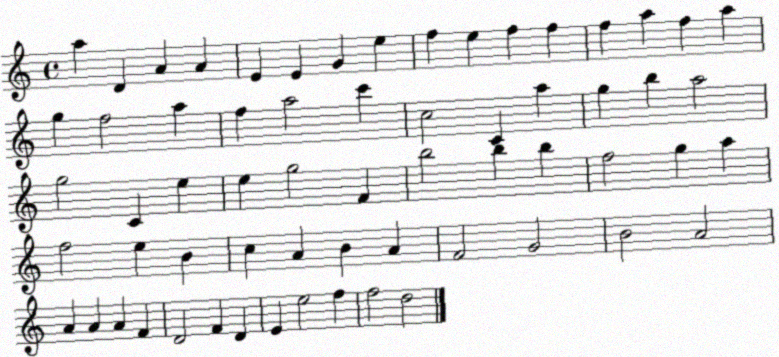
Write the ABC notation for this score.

X:1
T:
M:C
L:1/8
K:C
a2 D2 A2 A2 | E2 E2 G2 e2 | f2 e2 f2 f2 | f2 a2 f2 a2 |
g2 f4 a2 | f2 a4 c'2 | c4 C2 a2 | g2 b2 a4 |
g4 C2 e2 | e2 g4 F2 | b4 b2 b2 | f4 g2 a2 |
f4 e2 B2 | c2 A2 B2 A2 | F4 G4 | B4 A4 |
A2 A2 A2 F2 | D4 F2 D2 | E2 e4 f2 | f4 d4 |]